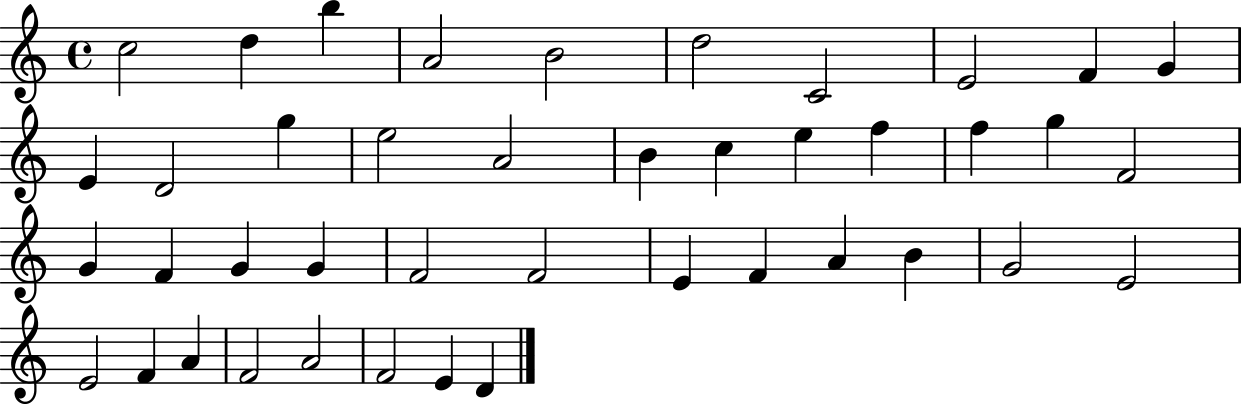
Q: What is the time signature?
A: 4/4